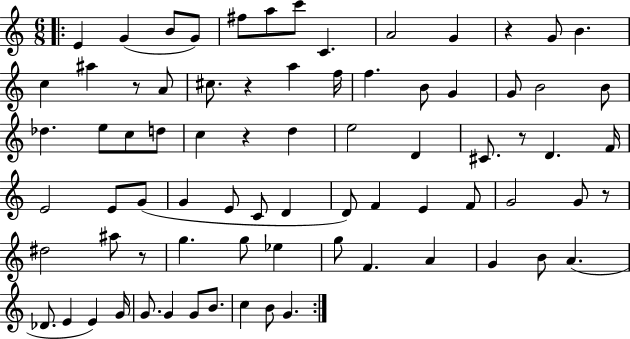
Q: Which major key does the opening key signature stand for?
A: C major